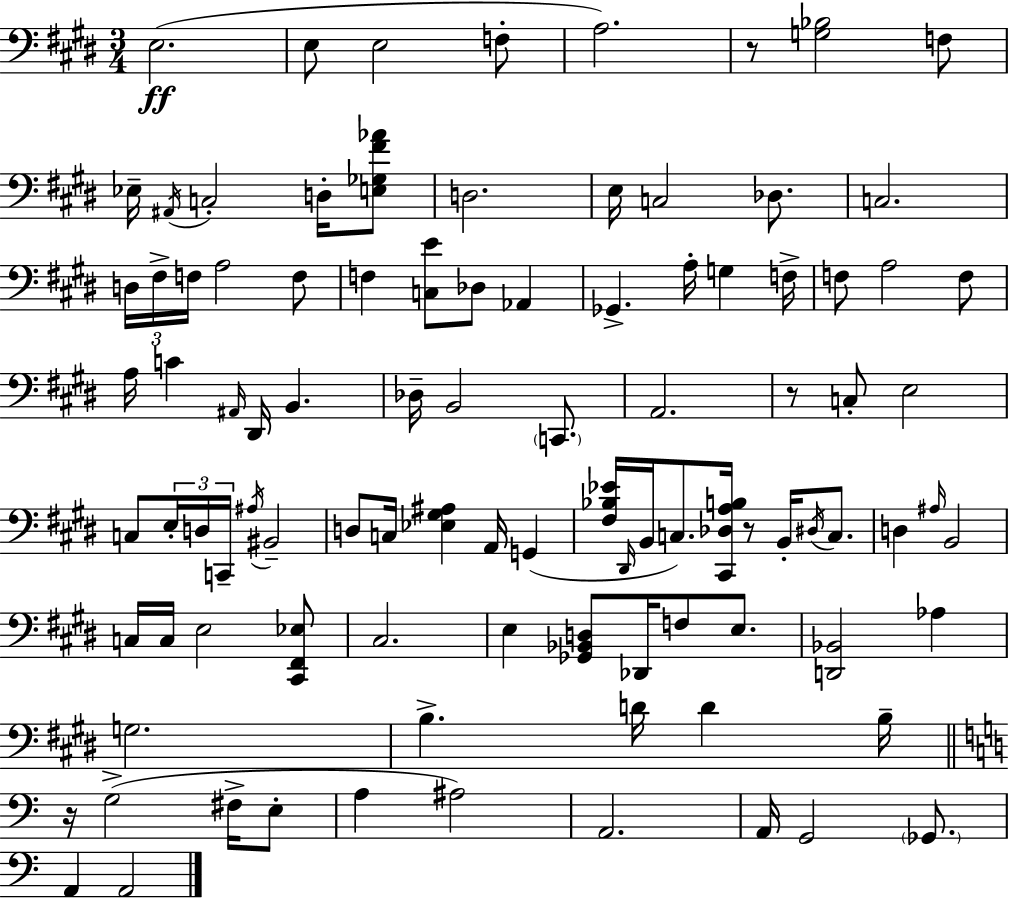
E3/h. E3/e E3/h F3/e A3/h. R/e [G3,Bb3]/h F3/e Eb3/s {A#2/s} C3/h D3/s [E3,Gb3,F#4,Ab4]/e D3/h. E3/s C3/h Db3/e. C3/h. 3(D3/s F#3/s F3/s) A3/h F3/e F3/q [C3,E4]/e Db3/e Ab2/q Gb2/q. A3/s G3/q F3/s F3/e A3/h F3/e A3/s C4/q {A#2/s} D#2/s B2/q. Db3/s B2/h C2/e. A2/h. R/e C3/e E3/h C3/e 3(E3/s D3/s C2/s) {A#3/s} B#2/h D3/e C3/s [Eb3,G#3,A#3]/q A2/s G2/q [F#3,Bb3,Eb4]/s {D#2/s} B2/s C3/e. [C#2,Db3,A3,B3]/s R/e B2/s {D#3/s} C3/e. D3/q {A#3/s} B2/h C3/s C3/s E3/h [C#2,F#2,Eb3]/e C#3/h. E3/q [Gb2,Bb2,D3]/e Db2/s F3/e E3/e. [D2,Bb2]/h Ab3/q G3/h. B3/q. D4/s D4/q B3/s R/s G3/h F#3/s E3/e A3/q A#3/h A2/h. A2/s G2/h Gb2/e. A2/q A2/h